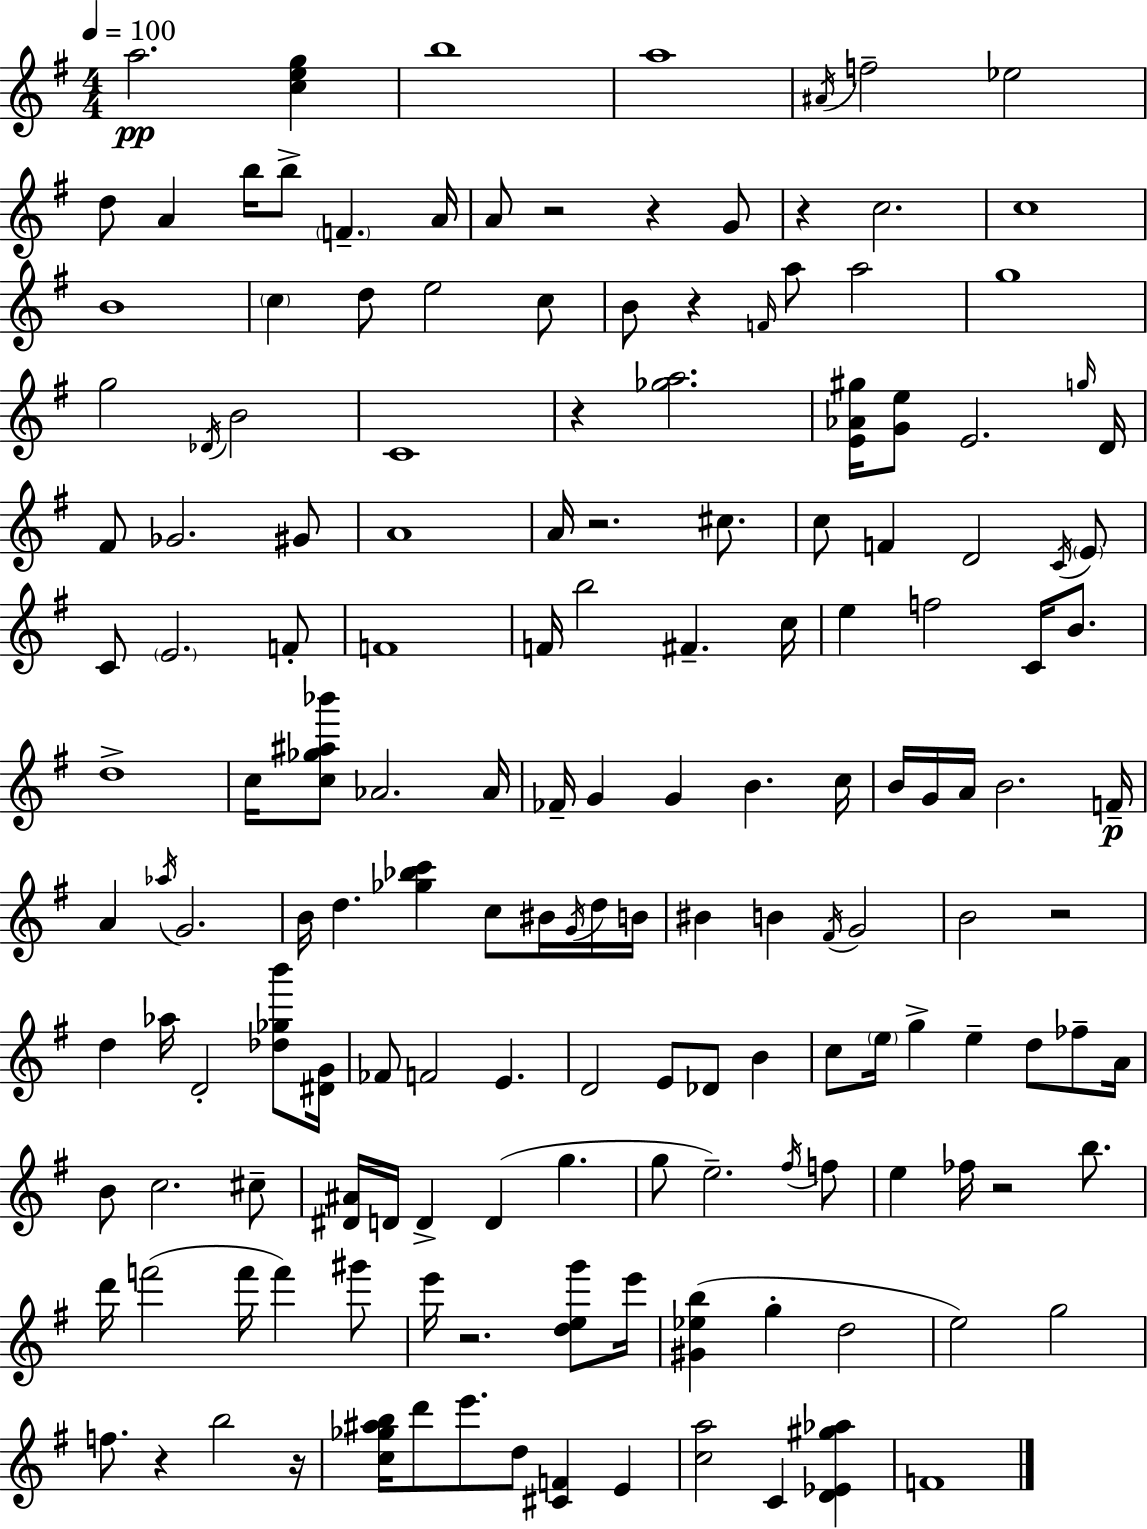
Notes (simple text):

A5/h. [C5,E5,G5]/q B5/w A5/w {A#4/s} F5/h Eb5/h D5/e A4/q B5/s B5/e F4/q. A4/s A4/e R/h R/q G4/e R/q C5/h. C5/w B4/w C5/q D5/e E5/h C5/e B4/e R/q {F4/s} A5/e A5/h G5/w G5/h {Db4/s} B4/h C4/w R/q [Gb5,A5]/h. [E4,Ab4,G#5]/s [G4,E5]/e E4/h. {G5/s} D4/s F#4/e Gb4/h. G#4/e A4/w A4/s R/h. C#5/e. C5/e F4/q D4/h {C4/s} E4/e C4/e E4/h. F4/e F4/w F4/s B5/h F#4/q. C5/s E5/q F5/h C4/s B4/e. D5/w C5/s [C5,Gb5,A#5,Bb6]/e Ab4/h. Ab4/s Fb4/s G4/q G4/q B4/q. C5/s B4/s G4/s A4/s B4/h. F4/s A4/q {Ab5/s} G4/h. B4/s D5/q. [Gb5,Bb5,C6]/q C5/e B#4/s {G4/s} D5/s B4/s B#4/q B4/q {F#4/s} G4/h B4/h R/h D5/q Ab5/s D4/h [Db5,Gb5,B6]/e [D#4,G4]/s Fb4/e F4/h E4/q. D4/h E4/e Db4/e B4/q C5/e E5/s G5/q E5/q D5/e Fb5/e A4/s B4/e C5/h. C#5/e [D#4,A#4]/s D4/s D4/q D4/q G5/q. G5/e E5/h. {F#5/s} F5/e E5/q Fb5/s R/h B5/e. D6/s F6/h F6/s F6/q G#6/e E6/s R/h. [D5,E5,G6]/e E6/s [G#4,Eb5,B5]/q G5/q D5/h E5/h G5/h F5/e. R/q B5/h R/s [C5,Gb5,A#5,B5]/s D6/e E6/e. D5/e [C#4,F4]/q E4/q [C5,A5]/h C4/q [D4,Eb4,G#5,Ab5]/q F4/w